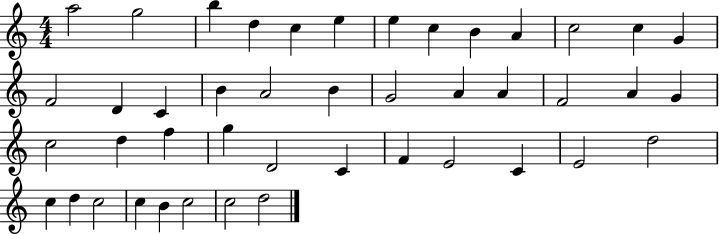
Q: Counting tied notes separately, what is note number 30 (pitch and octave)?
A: D4